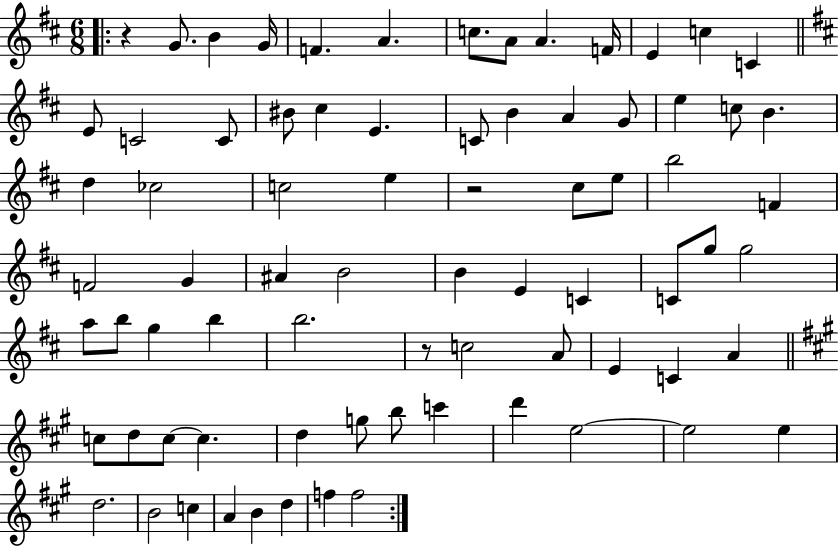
{
  \clef treble
  \numericTimeSignature
  \time 6/8
  \key d \major
  \repeat volta 2 { \bar ".|:" r4 g'8. b'4 g'16 | f'4. a'4. | c''8. a'8 a'4. f'16 | e'4 c''4 c'4 | \break \bar "||" \break \key d \major e'8 c'2 c'8 | bis'8 cis''4 e'4. | c'8 b'4 a'4 g'8 | e''4 c''8 b'4. | \break d''4 ces''2 | c''2 e''4 | r2 cis''8 e''8 | b''2 f'4 | \break f'2 g'4 | ais'4 b'2 | b'4 e'4 c'4 | c'8 g''8 g''2 | \break a''8 b''8 g''4 b''4 | b''2. | r8 c''2 a'8 | e'4 c'4 a'4 | \break \bar "||" \break \key a \major c''8 d''8 c''8~ c''4. | d''4 g''8 b''8 c'''4 | d'''4 e''2~ | e''2 e''4 | \break d''2. | b'2 c''4 | a'4 b'4 d''4 | f''4 f''2 | \break }
}